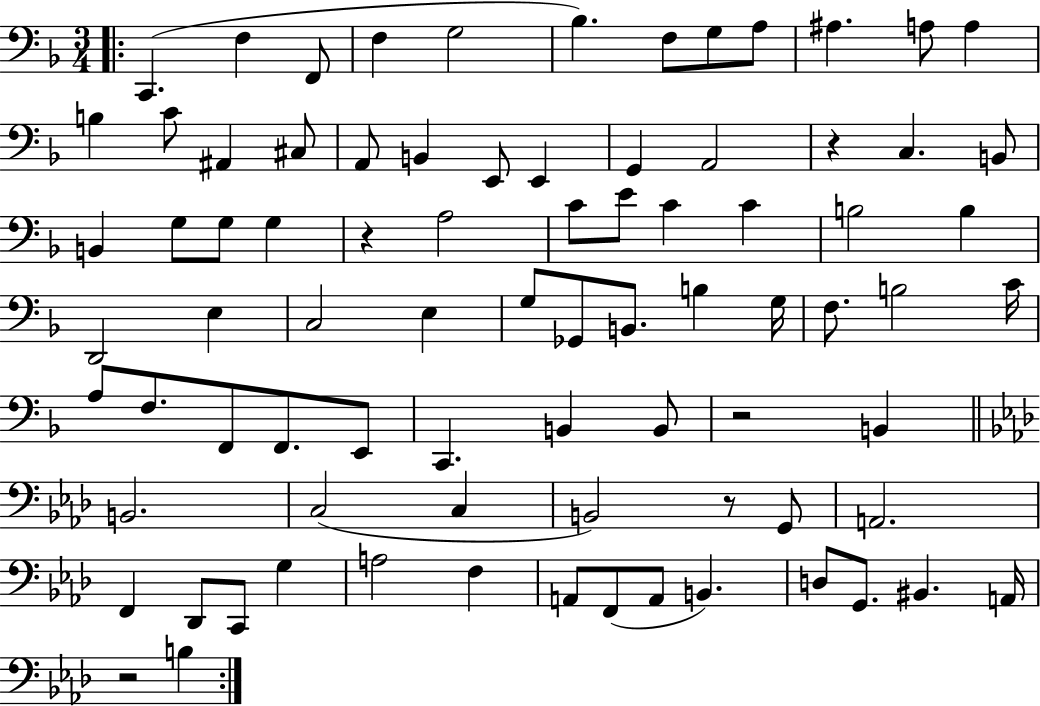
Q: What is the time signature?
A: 3/4